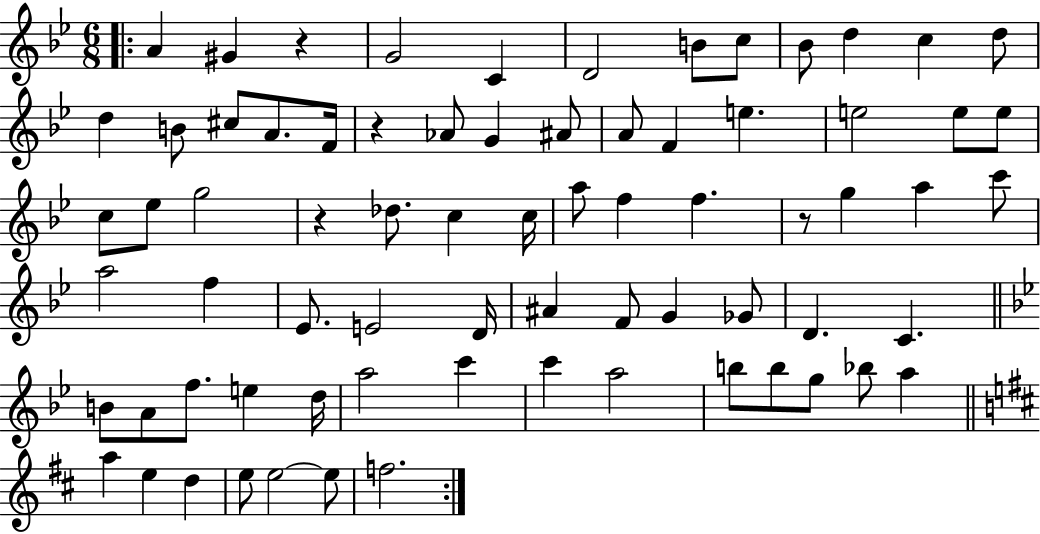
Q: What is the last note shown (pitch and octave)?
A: F5